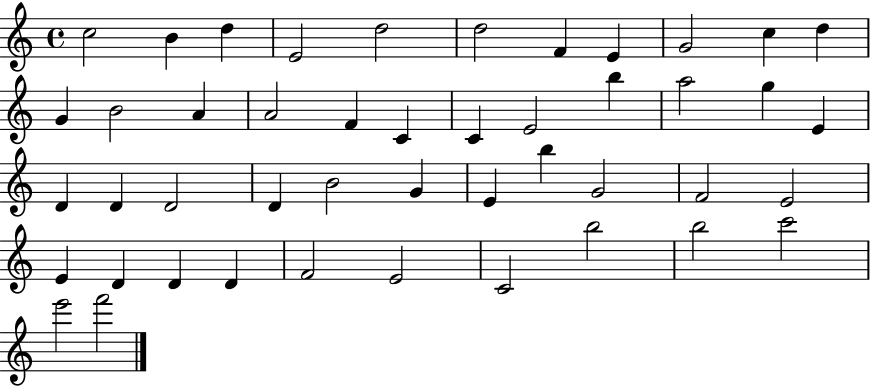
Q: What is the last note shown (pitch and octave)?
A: F6